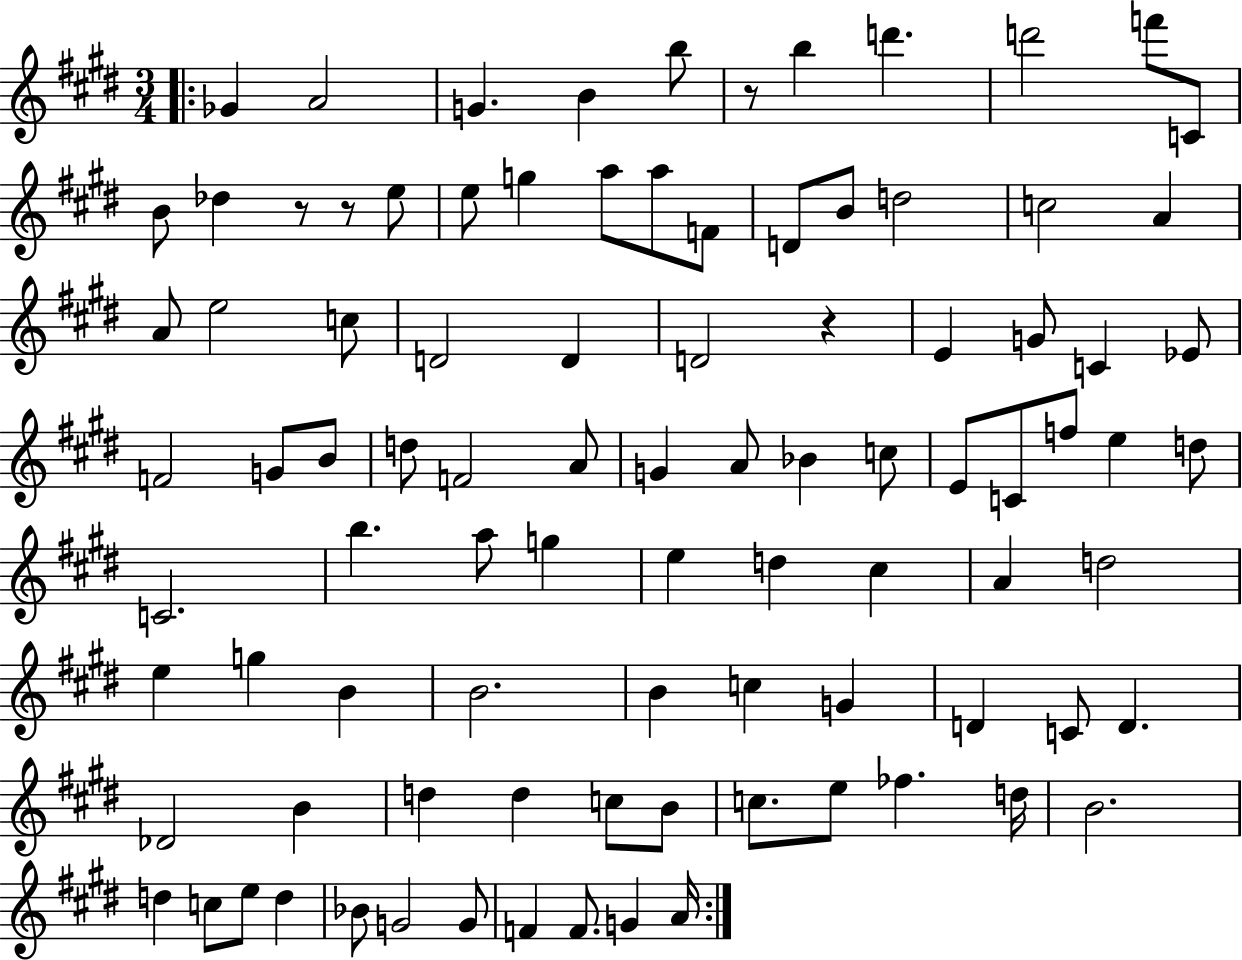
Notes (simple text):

Gb4/q A4/h G4/q. B4/q B5/e R/e B5/q D6/q. D6/h F6/e C4/e B4/e Db5/q R/e R/e E5/e E5/e G5/q A5/e A5/e F4/e D4/e B4/e D5/h C5/h A4/q A4/e E5/h C5/e D4/h D4/q D4/h R/q E4/q G4/e C4/q Eb4/e F4/h G4/e B4/e D5/e F4/h A4/e G4/q A4/e Bb4/q C5/e E4/e C4/e F5/e E5/q D5/e C4/h. B5/q. A5/e G5/q E5/q D5/q C#5/q A4/q D5/h E5/q G5/q B4/q B4/h. B4/q C5/q G4/q D4/q C4/e D4/q. Db4/h B4/q D5/q D5/q C5/e B4/e C5/e. E5/e Fb5/q. D5/s B4/h. D5/q C5/e E5/e D5/q Bb4/e G4/h G4/e F4/q F4/e. G4/q A4/s